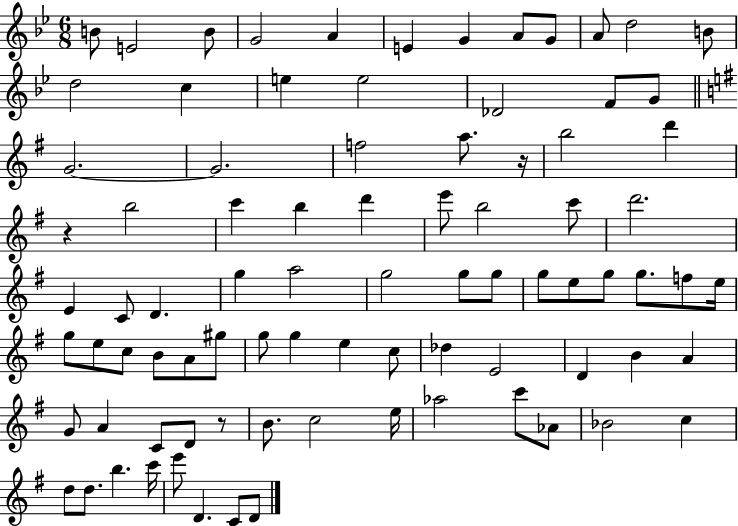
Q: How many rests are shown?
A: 3